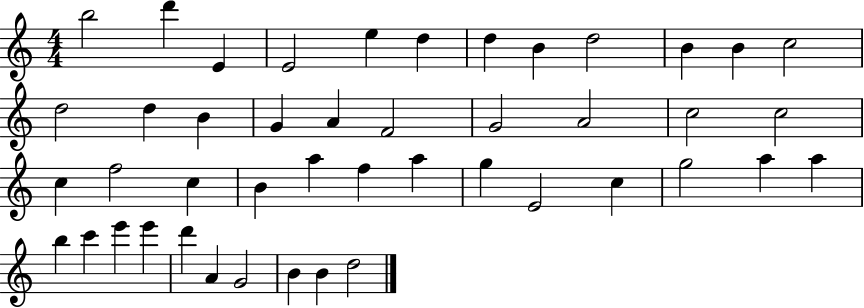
B5/h D6/q E4/q E4/h E5/q D5/q D5/q B4/q D5/h B4/q B4/q C5/h D5/h D5/q B4/q G4/q A4/q F4/h G4/h A4/h C5/h C5/h C5/q F5/h C5/q B4/q A5/q F5/q A5/q G5/q E4/h C5/q G5/h A5/q A5/q B5/q C6/q E6/q E6/q D6/q A4/q G4/h B4/q B4/q D5/h